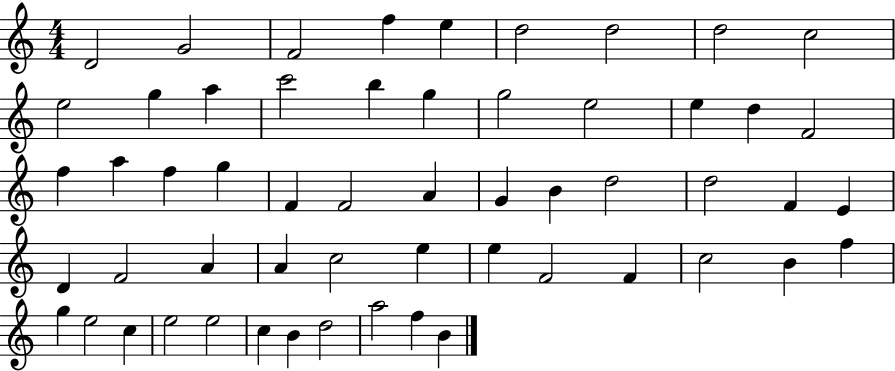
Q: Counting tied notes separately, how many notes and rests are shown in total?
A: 56